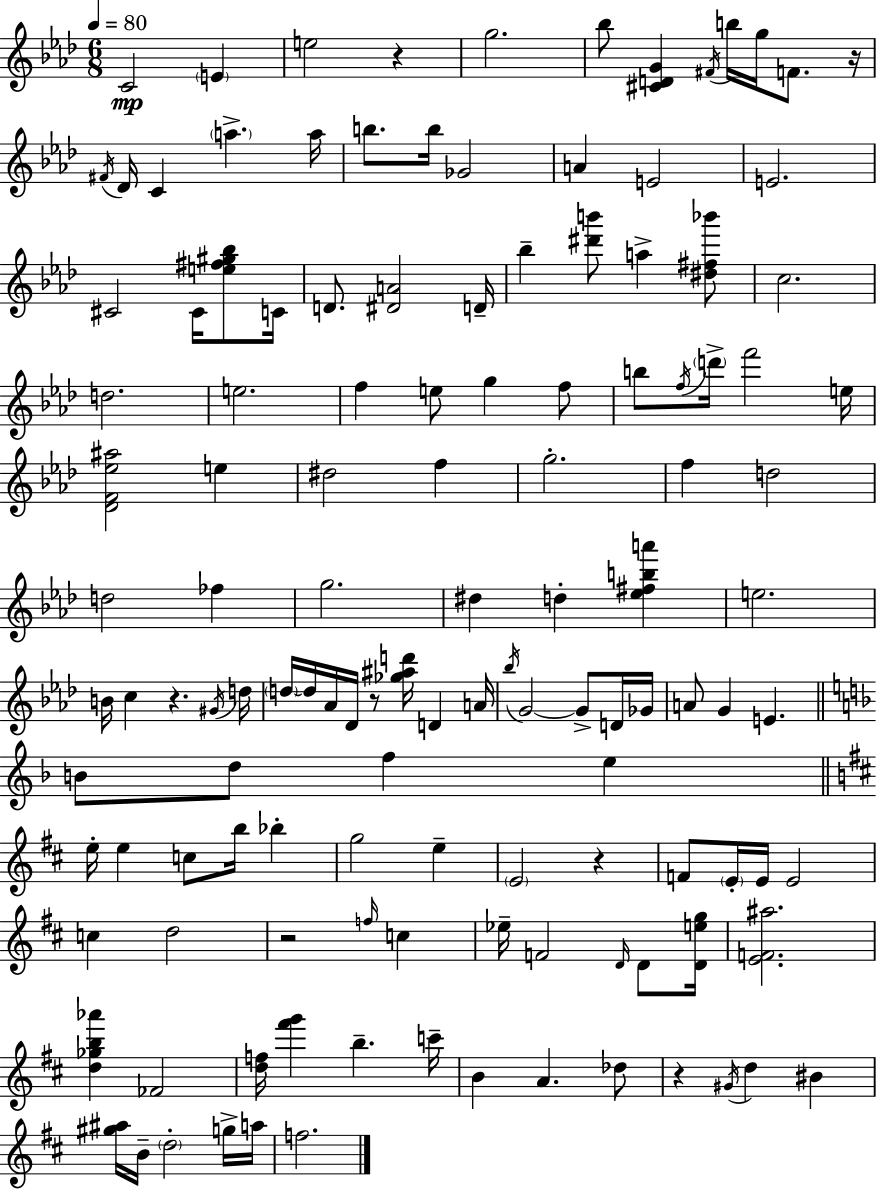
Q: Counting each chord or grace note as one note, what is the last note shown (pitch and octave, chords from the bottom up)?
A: F5